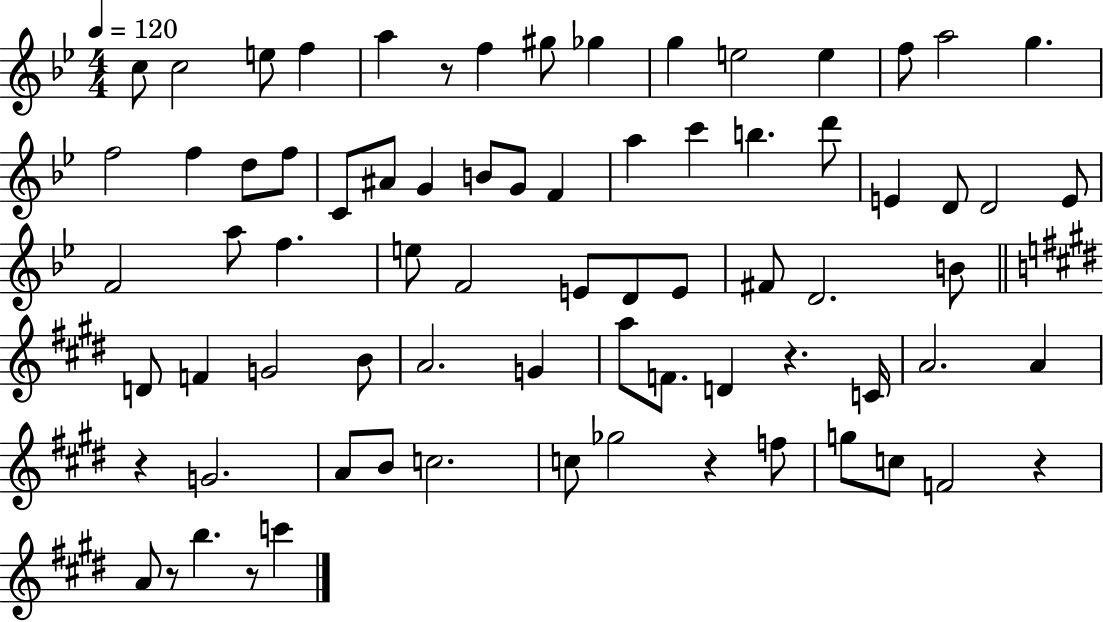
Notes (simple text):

C5/e C5/h E5/e F5/q A5/q R/e F5/q G#5/e Gb5/q G5/q E5/h E5/q F5/e A5/h G5/q. F5/h F5/q D5/e F5/e C4/e A#4/e G4/q B4/e G4/e F4/q A5/q C6/q B5/q. D6/e E4/q D4/e D4/h E4/e F4/h A5/e F5/q. E5/e F4/h E4/e D4/e E4/e F#4/e D4/h. B4/e D4/e F4/q G4/h B4/e A4/h. G4/q A5/e F4/e. D4/q R/q. C4/s A4/h. A4/q R/q G4/h. A4/e B4/e C5/h. C5/e Gb5/h R/q F5/e G5/e C5/e F4/h R/q A4/e R/e B5/q. R/e C6/q